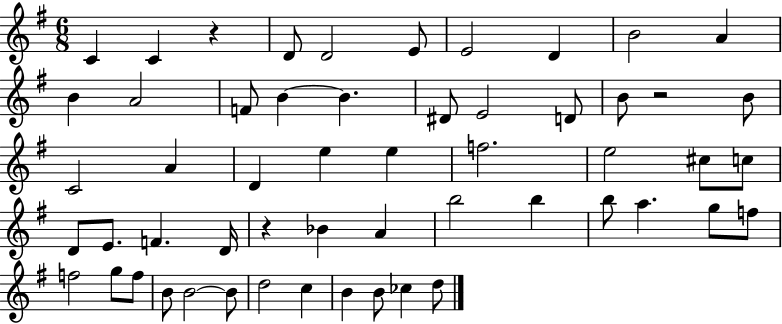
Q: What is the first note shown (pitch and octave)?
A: C4